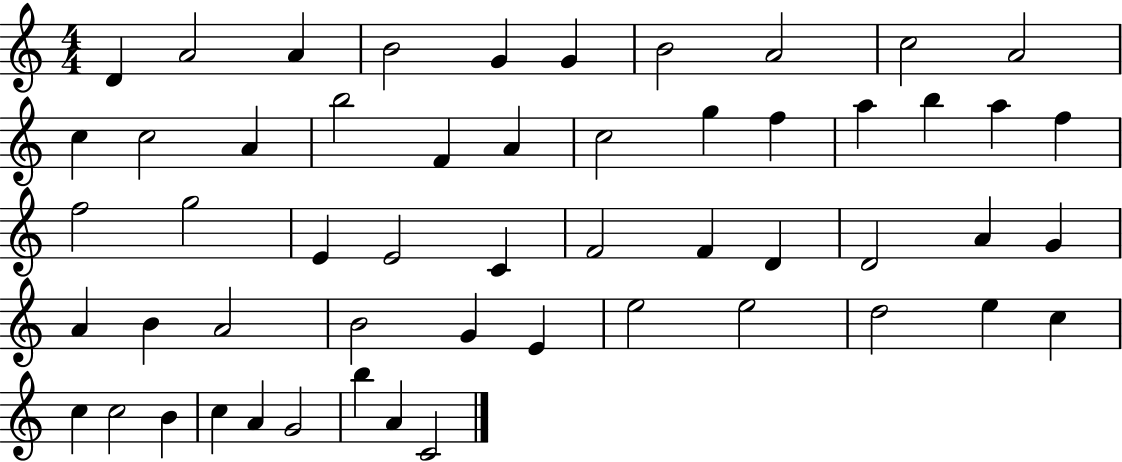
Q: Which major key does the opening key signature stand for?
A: C major